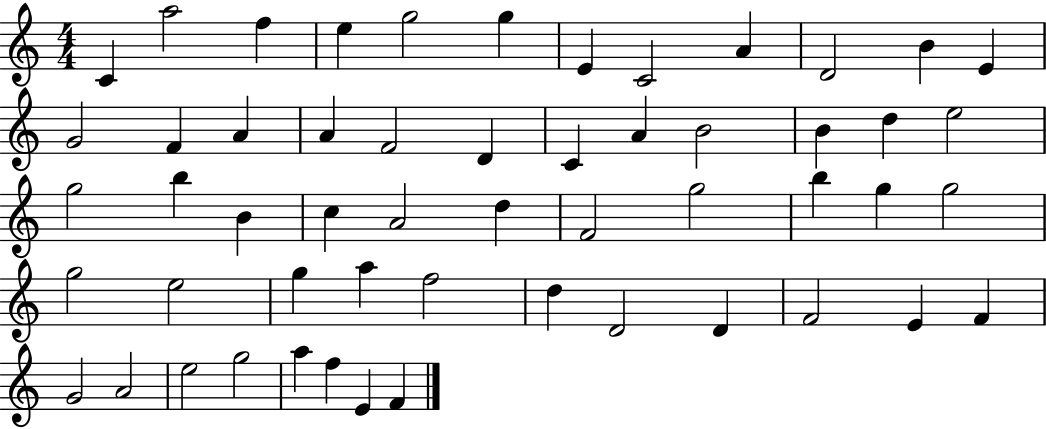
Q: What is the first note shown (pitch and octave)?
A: C4